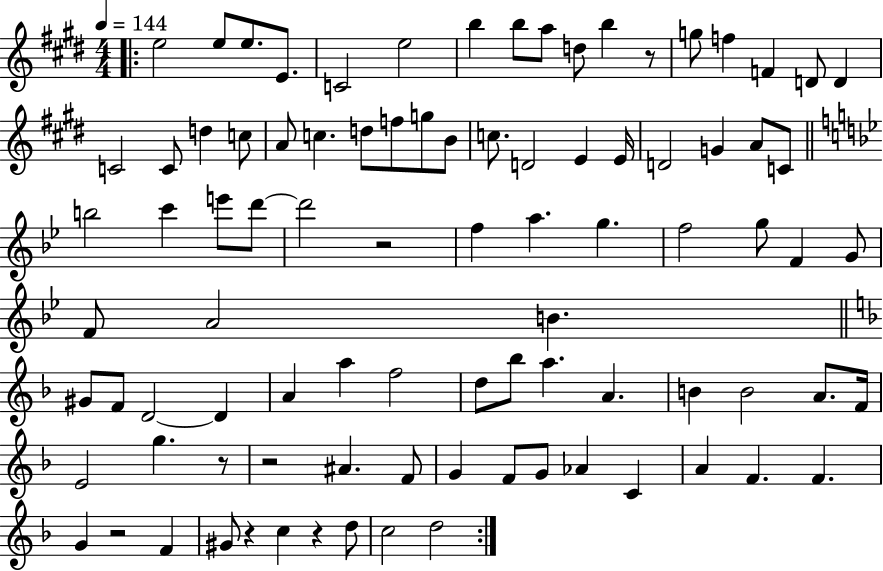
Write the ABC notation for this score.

X:1
T:
M:4/4
L:1/8
Q:1/4=144
K:E
|: e4 e e3/2 E3/2 | =C4 e4 | b2 b a =d b2 z | =g =f2 =F2 =D =D2 |
=C4 =C =d2 =c | A =c3 =d =f =g B | =c3/2 =D4 E2 E/2 | =D4 =G2 A =C ||
K:Bb
=b4 c'2 =e' d'- | d'4 z4 | f2 a3 g3 | f4 g F2 G |
F A4 =B3 ||
K:F
^G F D4- D2 | A2 a2 f4 | d b a3 A3 | =B2 =B4 A3/2 F/2 |
E4 g3 z | z4 ^A3 F | G2 F G _A2 C2 | A2 F3 F3 |
G2 z4 F2 | ^G z2 c2 z2 d | c4 d4 :|